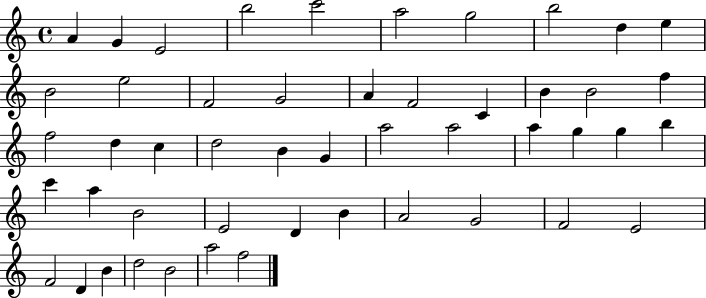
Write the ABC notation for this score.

X:1
T:
M:C
L:1/8
K:C
A2 G2 E4 | b4 c'4 | a4 g4 | b4 d2 e2 |
B4 e4 | F4 G4 | A2 F4 C2 | B2 B4 f2 |
f4 d2 c2 | d4 B2 G2 | a4 a4 | a2 g2 g2 b2 |
c'2 a2 B4 | E4 D2 B2 | A4 G4 | F4 E4 |
F4 D2 B2 | d4 B4 | a4 f4 |]